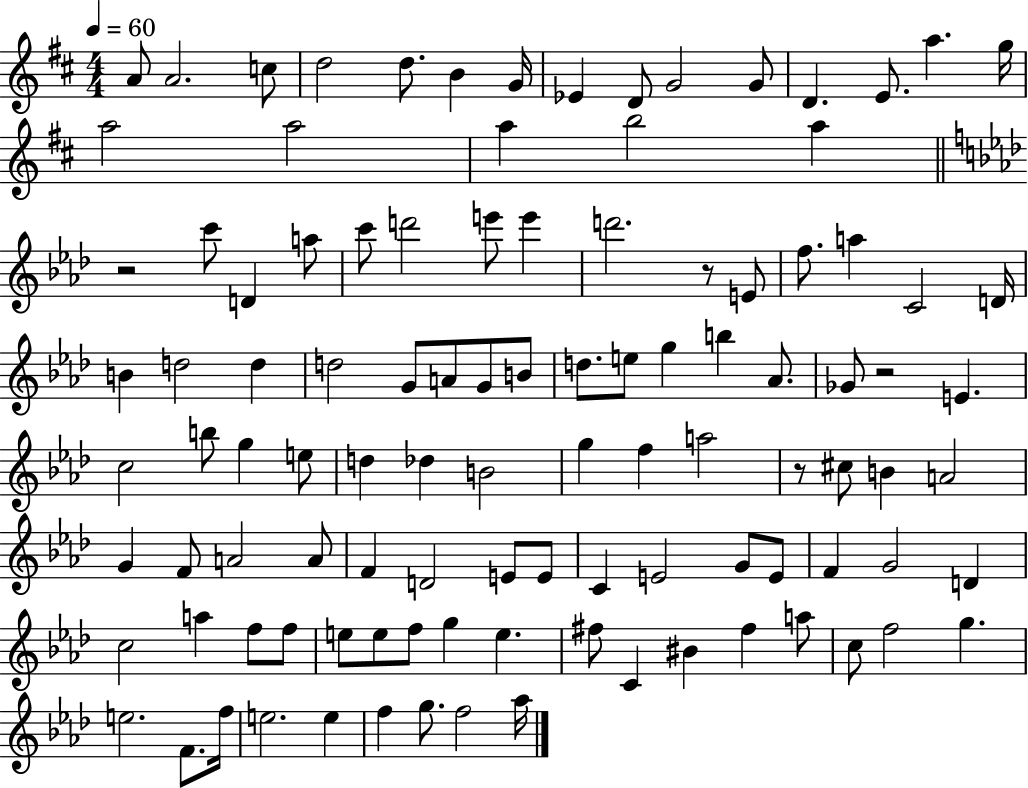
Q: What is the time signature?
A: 4/4